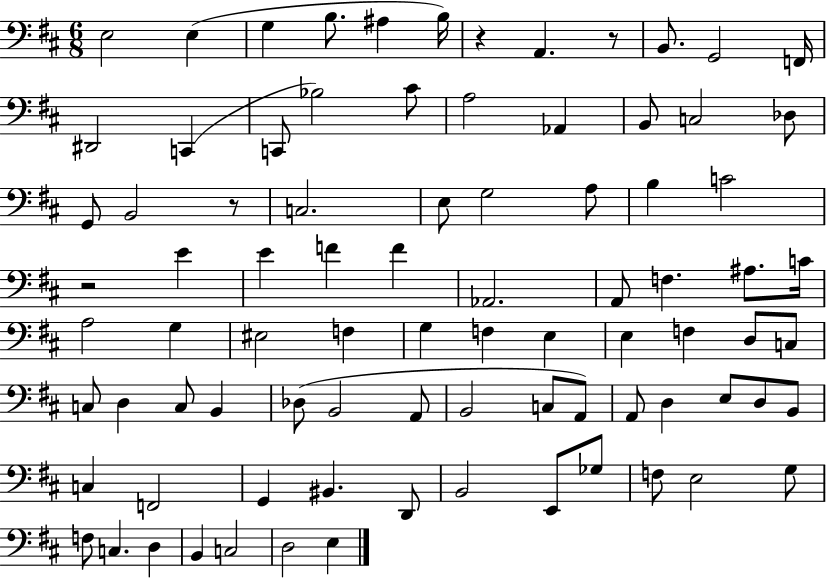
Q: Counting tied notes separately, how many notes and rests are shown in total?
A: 85